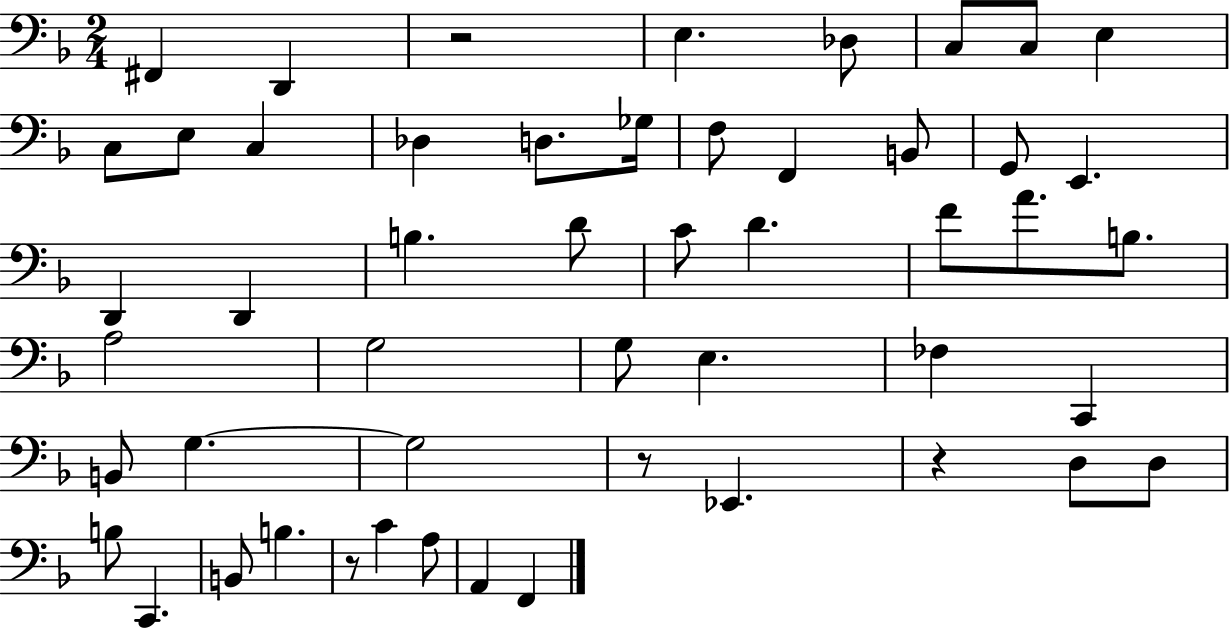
X:1
T:
M:2/4
L:1/8
K:F clef=bass
^F,,2 D,,2 | z4 | E,3 _D, | C, C, E,2 |
C, E, C,2 | _D,2 =D,3/2 _G,/2 | F, F,,2 =B,, | G,, E,,3 |
D,,2 D,,2 | =B,3 D | C D3 | F A3/2 =B,3/2 |
A,4 | G,4 | G, E,3 | _F,2 C,,2 |
=B,, G,3- | G,4 | z _E,,3 | z2 D, D, |
=B, C,,3 | =B,, =B,3 | z C2 A, | A,,2 F,,2 |]